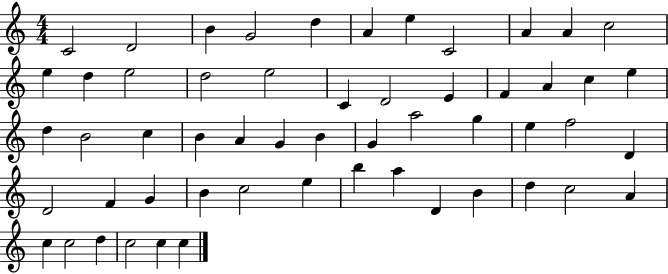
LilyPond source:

{
  \clef treble
  \numericTimeSignature
  \time 4/4
  \key c \major
  c'2 d'2 | b'4 g'2 d''4 | a'4 e''4 c'2 | a'4 a'4 c''2 | \break e''4 d''4 e''2 | d''2 e''2 | c'4 d'2 e'4 | f'4 a'4 c''4 e''4 | \break d''4 b'2 c''4 | b'4 a'4 g'4 b'4 | g'4 a''2 g''4 | e''4 f''2 d'4 | \break d'2 f'4 g'4 | b'4 c''2 e''4 | b''4 a''4 d'4 b'4 | d''4 c''2 a'4 | \break c''4 c''2 d''4 | c''2 c''4 c''4 | \bar "|."
}